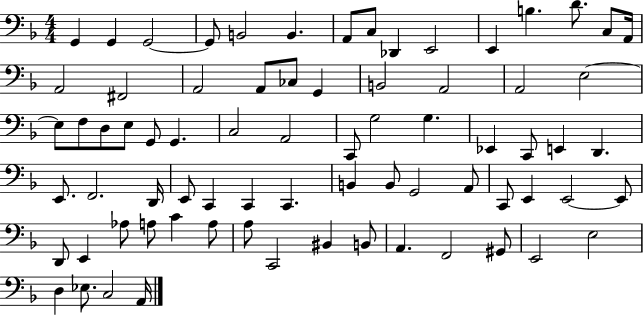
X:1
T:
M:4/4
L:1/8
K:F clef=bass
G,,2 G,,2 G,,4- | G,, =B,,4 =B,,3 | A,, C, _D,,2 E,,4 | E,,2 =B,3 D3/2 C, A,,/2 |
A,,4 ^F,,4 | A,,4 A,, _C, G,,2 | =B,,4 A,,4 | A,,4 E,4- |
E, F, D, E, G,, G,,3 | C,4 A,,4 | C,, G,4 G,3 | _E,,2 C,, =E,,2 D,,3 |
E,,3/2 F,,6 D,,/2 | E,, C,,2 C,,2 C,,3 | =B,,2 =B,, G,,4 A,, | C,, E,,2 E,,4- E,, |
D,, E,,2 _A, =A, C2 =A, | A, C,,4 ^B,,2 =B,, | A,,3 F,,4 ^G,, | E,,4 E,4 |
D,2 _E,3/2 C,4 A,,/2 |]